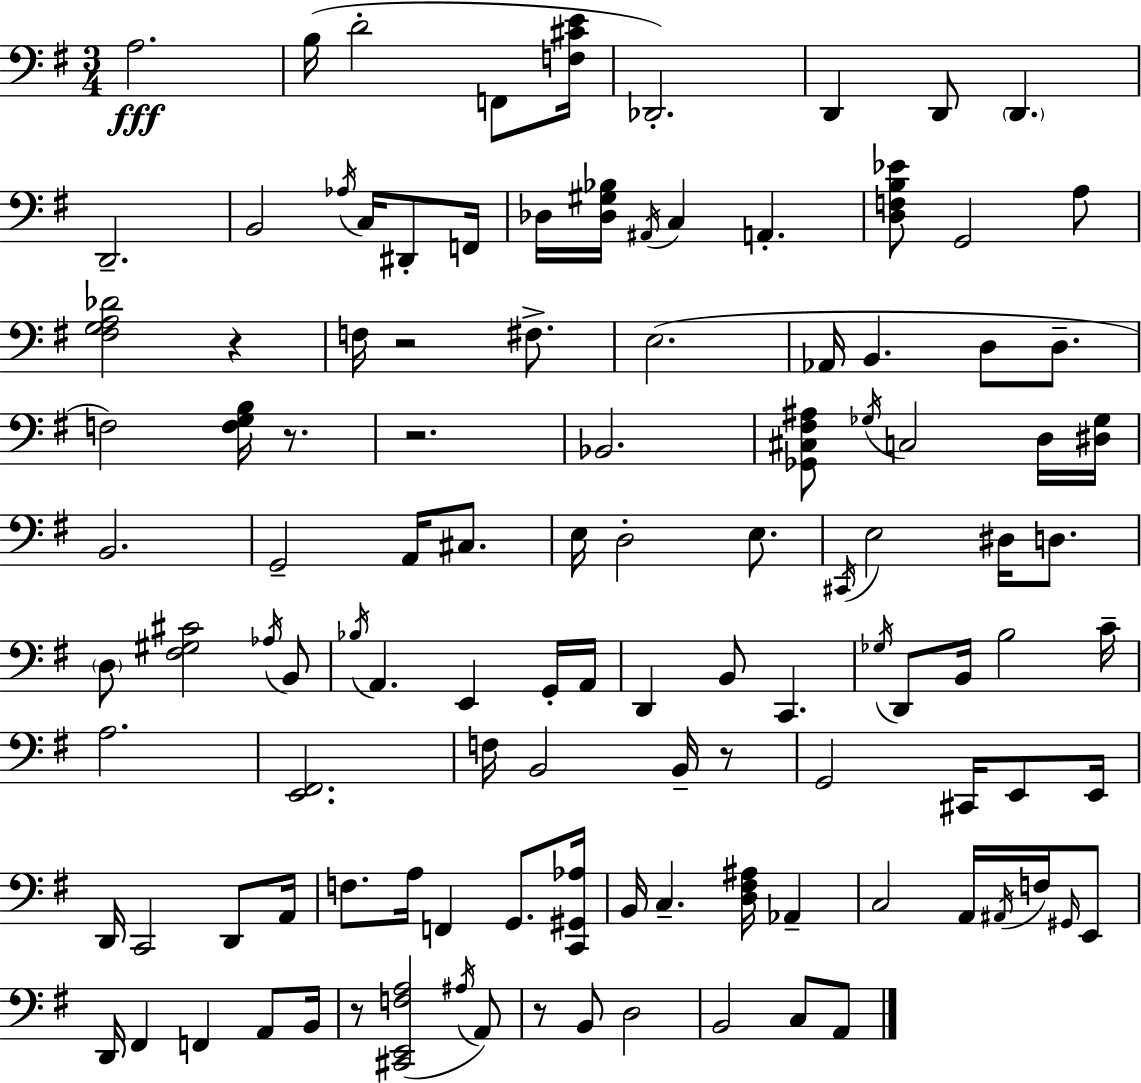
X:1
T:
M:3/4
L:1/8
K:Em clef=bass
!fff!A,6 | (B,/2 .D4 =F,, [=F,^CE]/2 | ._D,,6) | D,,2 D,, D,,3 |
!tenuto!D,,6 | B,,4 {/_A,/2} C,/2 .^D,, =F,,/2 | _D,/2 [_D,^G,_B,]/2 {/^A,,/2} C,2 .=A,,3 | [D,=F,B,_E] G,,4 A, |
[F,G,A,_D]4 z2 | =F,/2 z4 !accent!^F,3/2 | (E,6 | _A,,/2 B,,3 D, !tenuto!D,3/2 |
=F,4) [=F,G,B,]/2 z3/2 | z6 | _B,,6 | [_G,,^C,F,^A,] {/_G,/2} =C,4 D,/2 [^D,_G,]/2 |
B,,6 | !tenuto!G,,4 A,,/2 ^C,3/2 | E,/2 .D,4 E,3/2 | {/^C,,/2} E,4 ^D,/2 =D,3/2 |
D, [F,^G,^C]4 {/_A,/2} B,, | {/_B,/2} A,,3 E,,2 .G,,/2 A,,/2 | D,,2 B,, C,,3 | {/_G,/2} D,, B,,/2 B,4 !tenuto!C/2 |
A,6 | [E,,F,,]6 | =F,/2 B,,4 !tenuto!B,,/2 z | G,,4 ^C,,/2 E,, E,,/2 |
D,,/2 C,,4 D,, A,,/2 | =F,3/2 A,/2 =F,,2 G,,3/2 [C,,^G,,_A,]/2 | B,,/2 !tenuto!C,3 [D,F,^A,]/2 !tenuto!_A,,2 | C,4 A,,/2 {/^A,,/2} =F,/2 {^G,,/2} E,, |
D,,/2 F,,2 =F,,2 A,, B,,/2 | z ([^C,,E,,=F,A,]4 {/^A,/2} =A,,) | z B,, D,4 | B,,4 C, A,, |]